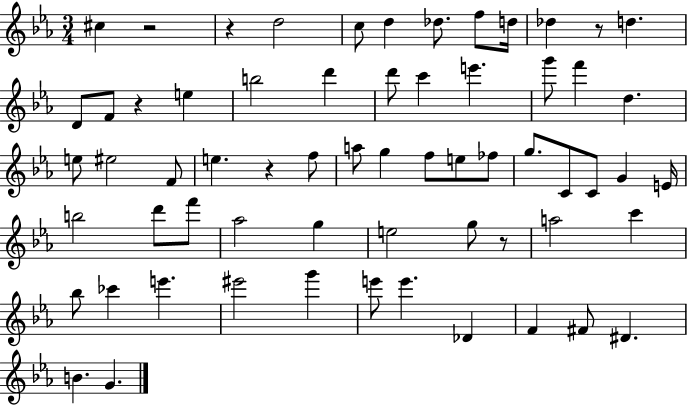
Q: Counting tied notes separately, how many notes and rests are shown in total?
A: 63